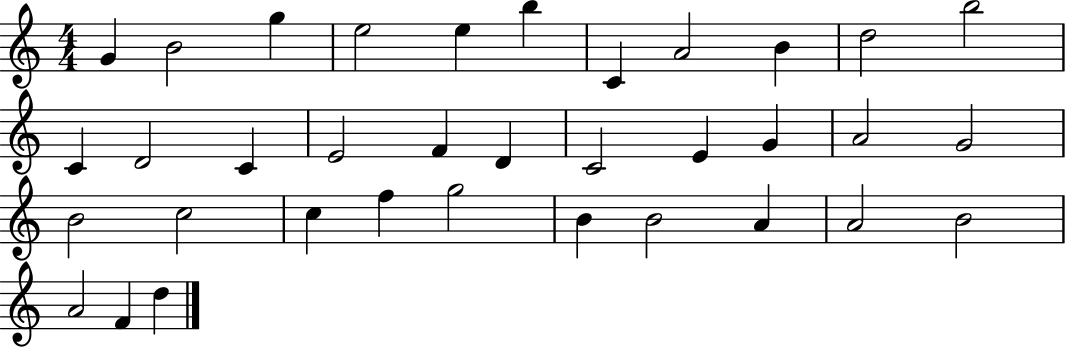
{
  \clef treble
  \numericTimeSignature
  \time 4/4
  \key c \major
  g'4 b'2 g''4 | e''2 e''4 b''4 | c'4 a'2 b'4 | d''2 b''2 | \break c'4 d'2 c'4 | e'2 f'4 d'4 | c'2 e'4 g'4 | a'2 g'2 | \break b'2 c''2 | c''4 f''4 g''2 | b'4 b'2 a'4 | a'2 b'2 | \break a'2 f'4 d''4 | \bar "|."
}